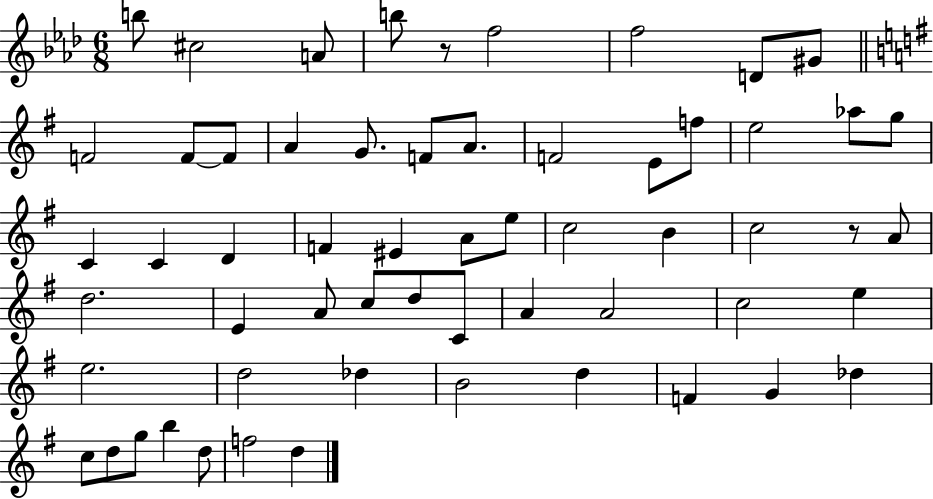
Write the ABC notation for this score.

X:1
T:
M:6/8
L:1/8
K:Ab
=b ^c4 =A | =b z f4 | f4 =D ^G ||
K:Em
=F4 =F- =F | A2 G3/2 =F A3/2 | =F4 E =f | e4 _a g |
C2 C2 D2 | =F2 ^E2 A =e | c4 B2 | c4 z A |
d6 | E2 A c d C | A2 A4 | c4 e2 |
e6 | d4 _d2 | B4 d2 | =F2 G2 _d2 |
c d g b2 d | =f4 d2 |]